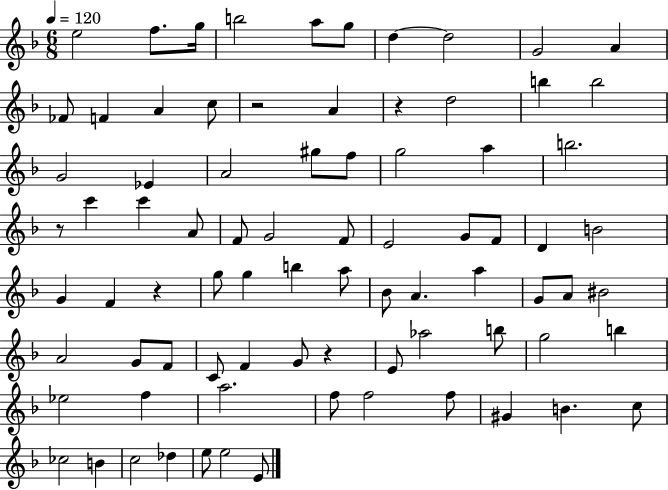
E5/h F5/e. G5/s B5/h A5/e G5/e D5/q D5/h G4/h A4/q Fb4/e F4/q A4/q C5/e R/h A4/q R/q D5/h B5/q B5/h G4/h Eb4/q A4/h G#5/e F5/e G5/h A5/q B5/h. R/e C6/q C6/q A4/e F4/e G4/h F4/e E4/h G4/e F4/e D4/q B4/h G4/q F4/q R/q G5/e G5/q B5/q A5/e Bb4/e A4/q. A5/q G4/e A4/e B#4/h A4/h G4/e F4/e C4/e F4/q G4/e R/q E4/e Ab5/h B5/e G5/h B5/q Eb5/h F5/q A5/h. F5/e F5/h F5/e G#4/q B4/q. C5/e Cb5/h B4/q C5/h Db5/q E5/e E5/h E4/e